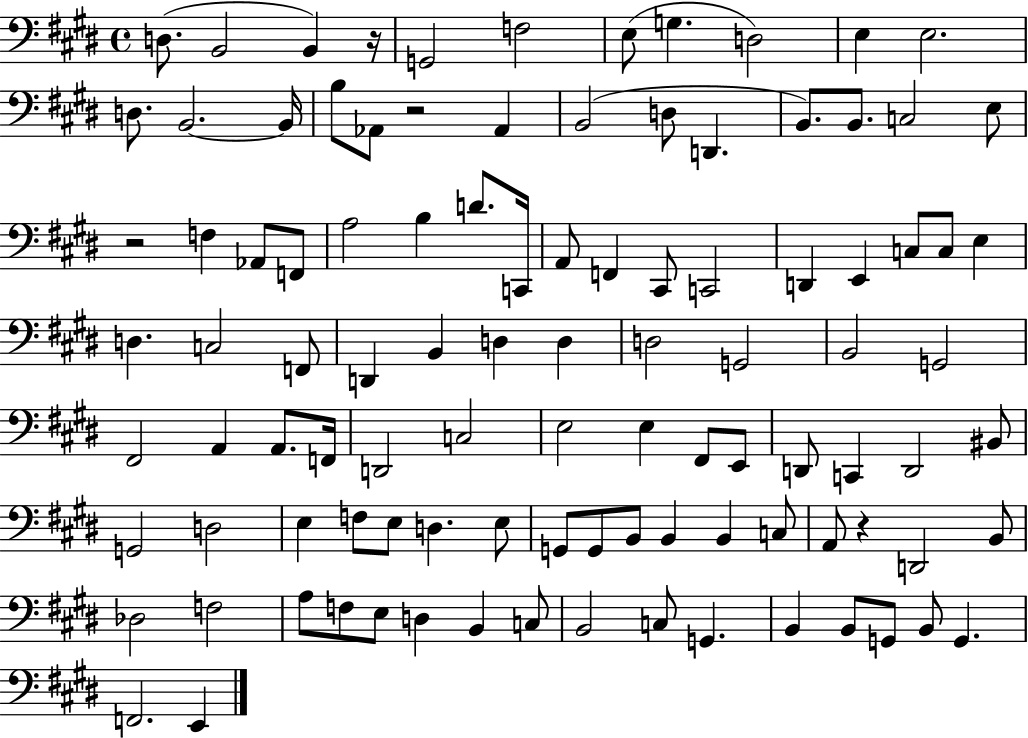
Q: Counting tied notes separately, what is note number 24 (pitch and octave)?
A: F3